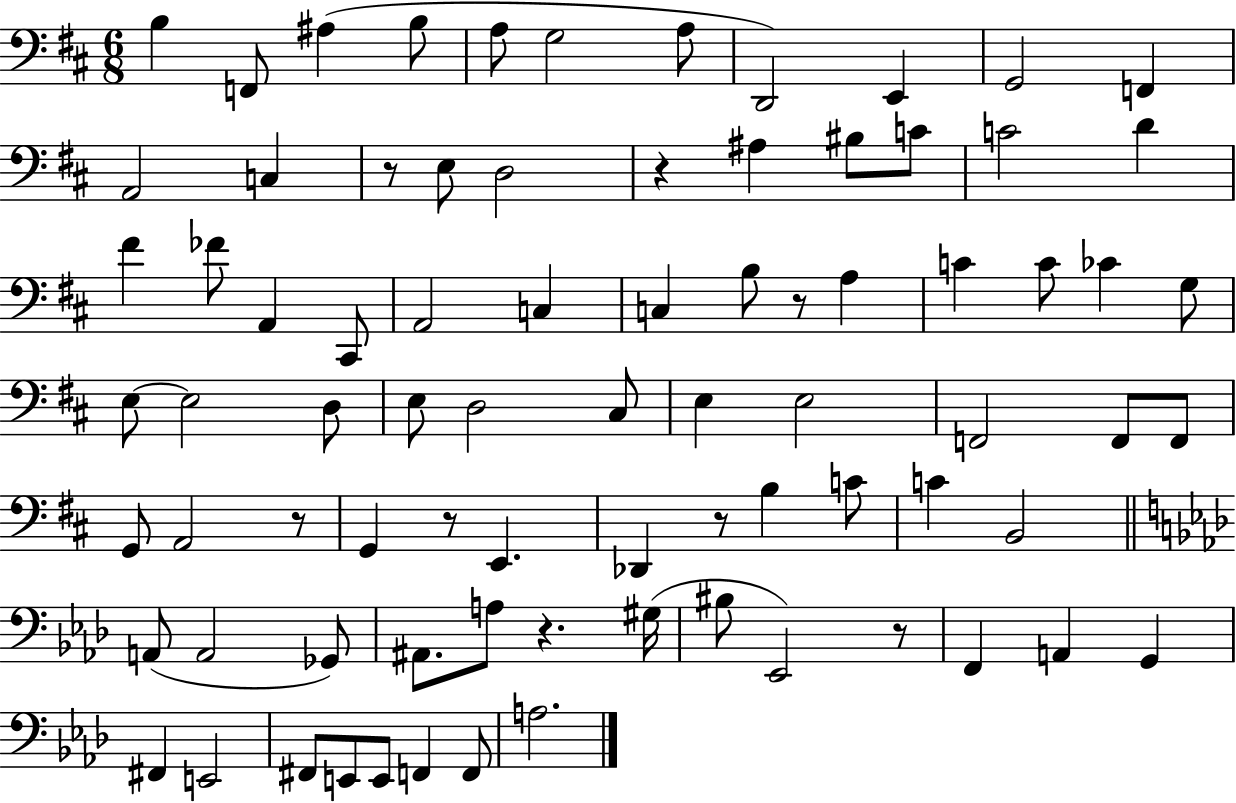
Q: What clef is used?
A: bass